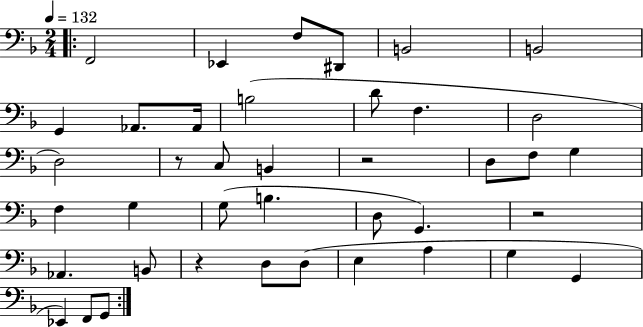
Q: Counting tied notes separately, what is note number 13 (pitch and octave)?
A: D3